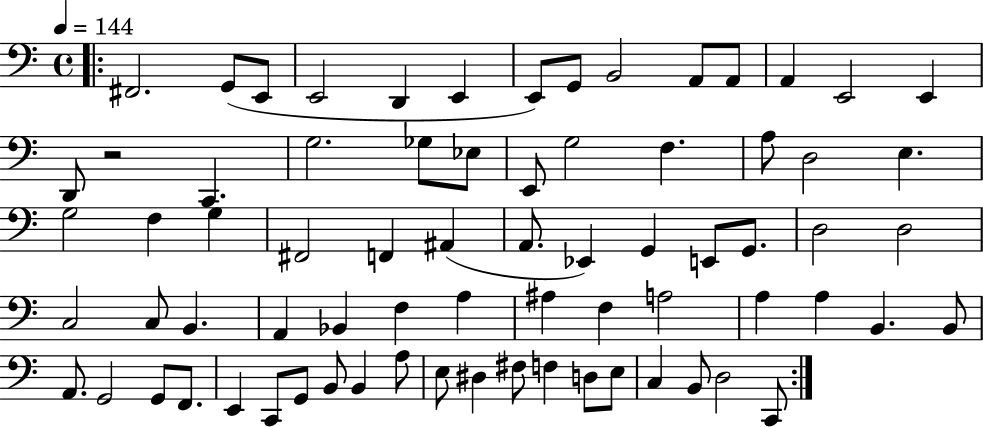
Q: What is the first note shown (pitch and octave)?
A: F#2